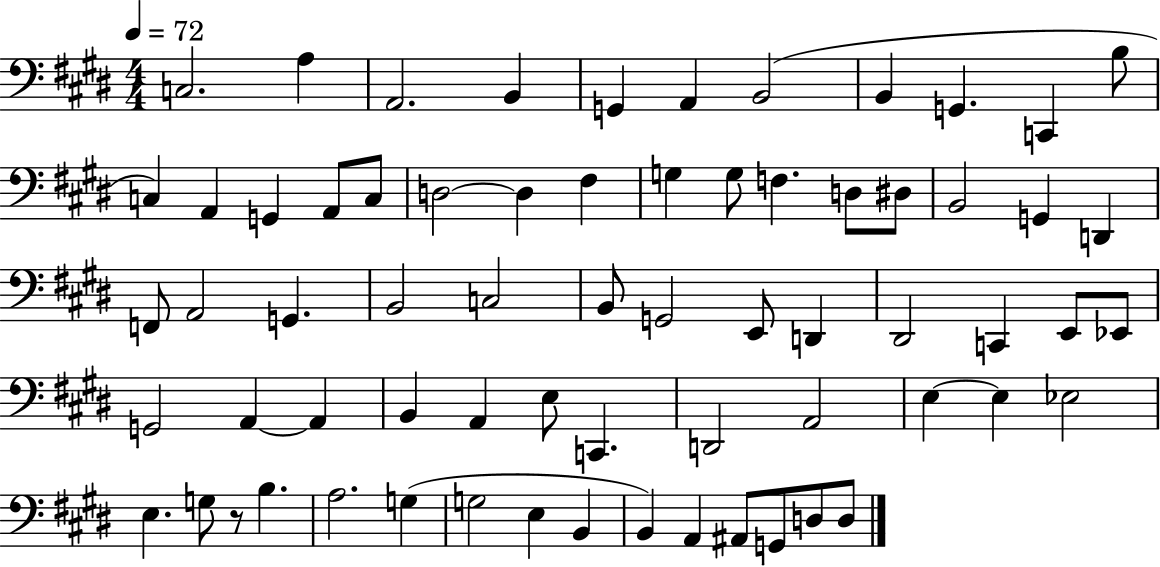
X:1
T:
M:4/4
L:1/8
Q:1/4=72
K:E clef=bass
=C,6 A,2 | A,,6 B,,2 | =G,,2 A,,2 (B,,4 | B,,2 =G,,3 =C,,2 B, |
=C,2) A,,2 =G,,2 A,, =C, | =D,4- =D,2 F,2 | =G,2 =G, =F,3 =D, ^D, | B,,4 =G,,2 =D,,2 |
=F,, A,,4 =G,,3 | B,,4 =C,4 | B,, =G,,4 E,, =D,,2 | D,,4 =C,,2 E,, _E,, |
=G,,4 A,,2- A,,2 | B,,2 A,,2 E, =C,,3 | =D,,4 A,,4 | E,2- E,2 _E,4 |
E,3 =G, z B,3 | A,6 (=G,2 | =G,4 E,2 B,,2 | B,,2) A,,2 ^A,, =G,, =D, =D, |]